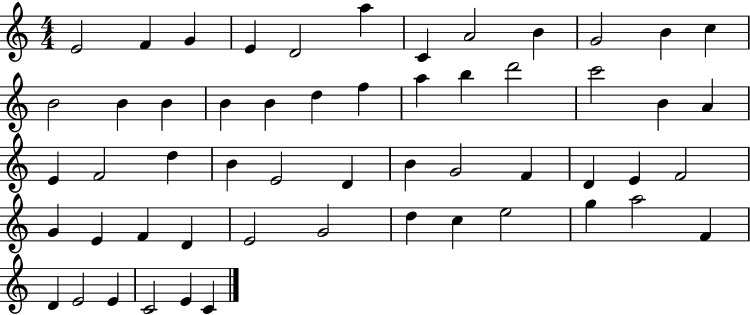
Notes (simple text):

E4/h F4/q G4/q E4/q D4/h A5/q C4/q A4/h B4/q G4/h B4/q C5/q B4/h B4/q B4/q B4/q B4/q D5/q F5/q A5/q B5/q D6/h C6/h B4/q A4/q E4/q F4/h D5/q B4/q E4/h D4/q B4/q G4/h F4/q D4/q E4/q F4/h G4/q E4/q F4/q D4/q E4/h G4/h D5/q C5/q E5/h G5/q A5/h F4/q D4/q E4/h E4/q C4/h E4/q C4/q